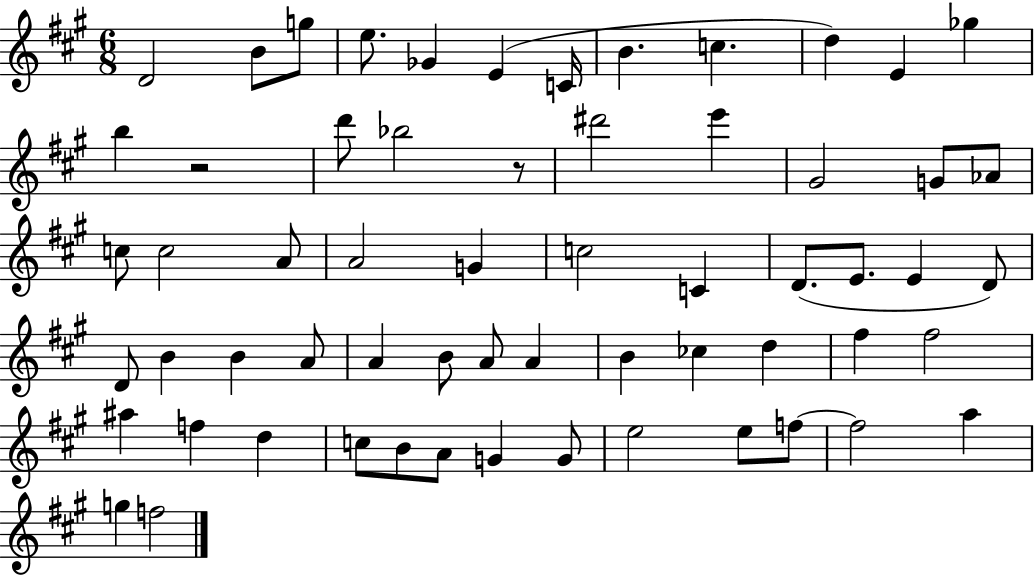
{
  \clef treble
  \numericTimeSignature
  \time 6/8
  \key a \major
  d'2 b'8 g''8 | e''8. ges'4 e'4( c'16 | b'4. c''4. | d''4) e'4 ges''4 | \break b''4 r2 | d'''8 bes''2 r8 | dis'''2 e'''4 | gis'2 g'8 aes'8 | \break c''8 c''2 a'8 | a'2 g'4 | c''2 c'4 | d'8.( e'8. e'4 d'8) | \break d'8 b'4 b'4 a'8 | a'4 b'8 a'8 a'4 | b'4 ces''4 d''4 | fis''4 fis''2 | \break ais''4 f''4 d''4 | c''8 b'8 a'8 g'4 g'8 | e''2 e''8 f''8~ | f''2 a''4 | \break g''4 f''2 | \bar "|."
}